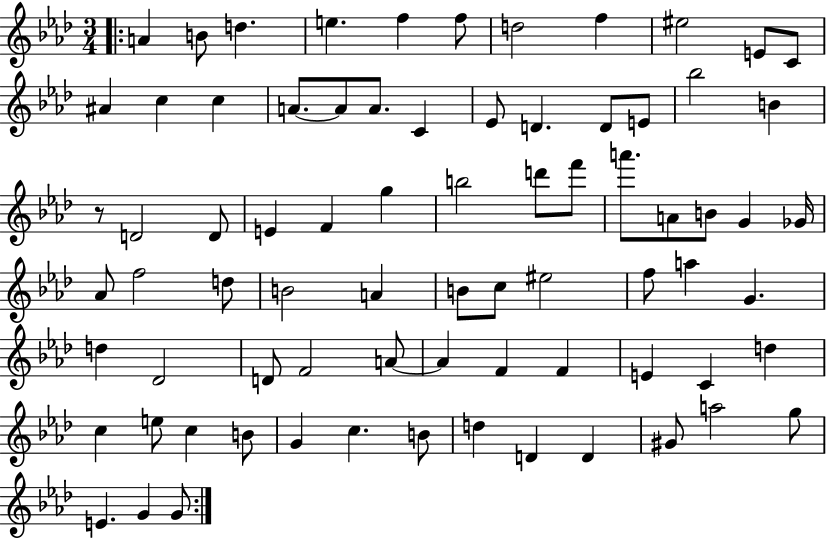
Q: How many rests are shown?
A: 1